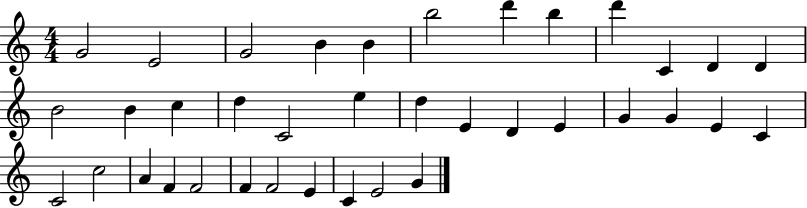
X:1
T:
M:4/4
L:1/8
K:C
G4 E4 | G4 B2 B2 | b4 d'2 b2 | d'2 C2 D2 D2 |
B4 B2 c2 | d2 C4 e2 | d2 E2 D2 E2 | G2 G2 E2 C2 |
C4 c4 | A2 F2 F4 | F2 F4 E2 | C2 E4 G2 |]